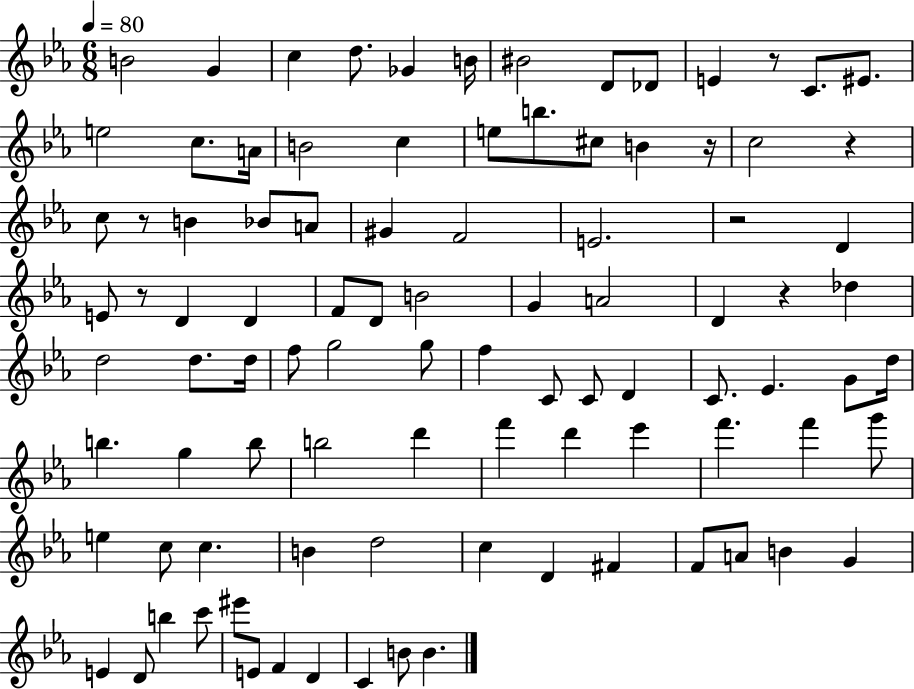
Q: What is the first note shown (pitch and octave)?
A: B4